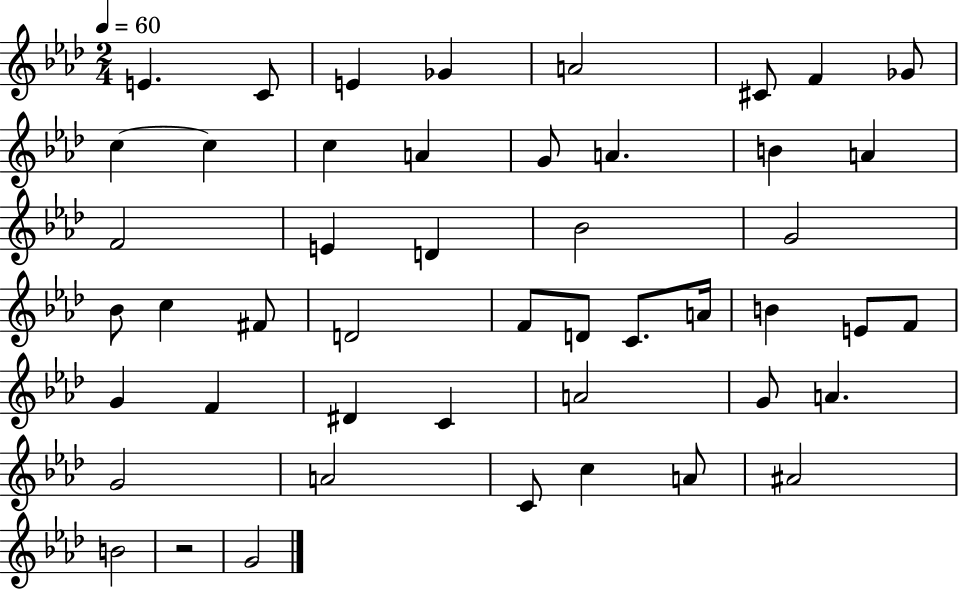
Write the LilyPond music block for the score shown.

{
  \clef treble
  \numericTimeSignature
  \time 2/4
  \key aes \major
  \tempo 4 = 60
  e'4. c'8 | e'4 ges'4 | a'2 | cis'8 f'4 ges'8 | \break c''4~ c''4 | c''4 a'4 | g'8 a'4. | b'4 a'4 | \break f'2 | e'4 d'4 | bes'2 | g'2 | \break bes'8 c''4 fis'8 | d'2 | f'8 d'8 c'8. a'16 | b'4 e'8 f'8 | \break g'4 f'4 | dis'4 c'4 | a'2 | g'8 a'4. | \break g'2 | a'2 | c'8 c''4 a'8 | ais'2 | \break b'2 | r2 | g'2 | \bar "|."
}